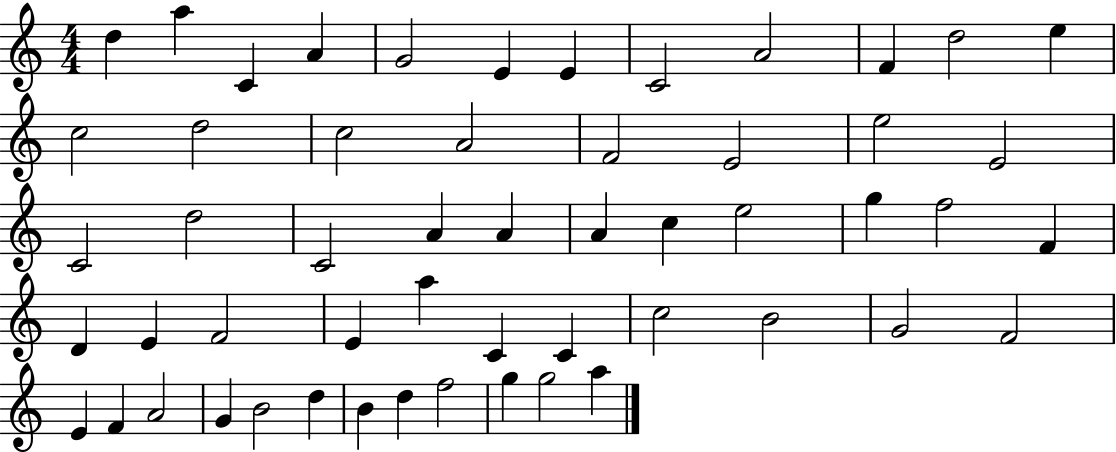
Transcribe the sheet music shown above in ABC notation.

X:1
T:
M:4/4
L:1/8
K:C
d2 a2 C2 A2 | G4 E2 E2 | C4 A4 | F2 d4 e2 |
c4 d4 | c4 A4 | F4 E4 | e4 E4 |
C4 d4 | C4 A2 A2 | A2 c2 e4 | g2 f4 F2 |
D2 E2 F4 | E2 a2 C2 C2 | c4 B4 | G4 F4 |
E2 F2 A4 | G2 B4 d2 | B2 d2 f4 | g2 g4 a2 |]